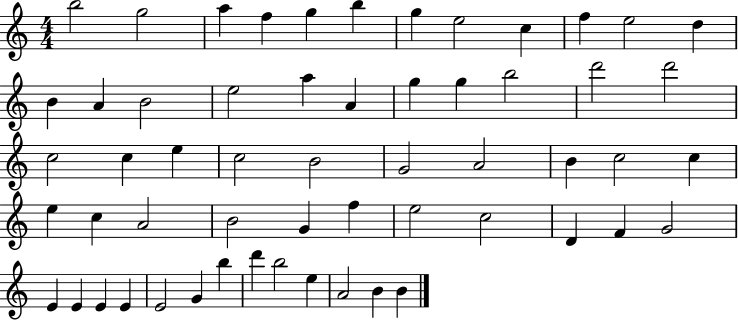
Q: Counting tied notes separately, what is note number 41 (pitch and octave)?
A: C5